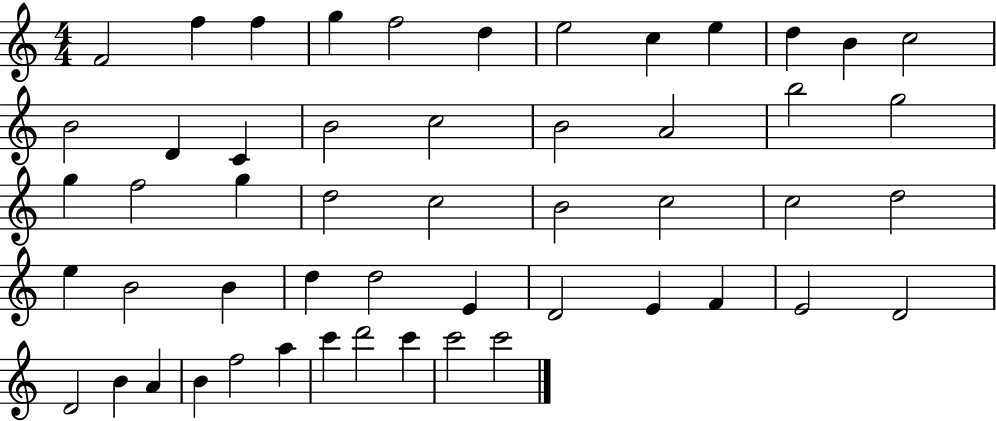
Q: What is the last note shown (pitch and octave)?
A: C6